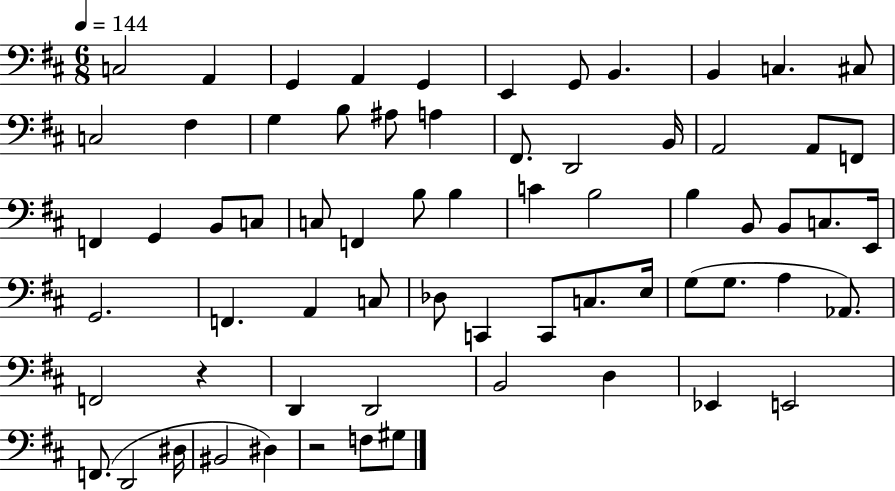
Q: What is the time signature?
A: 6/8